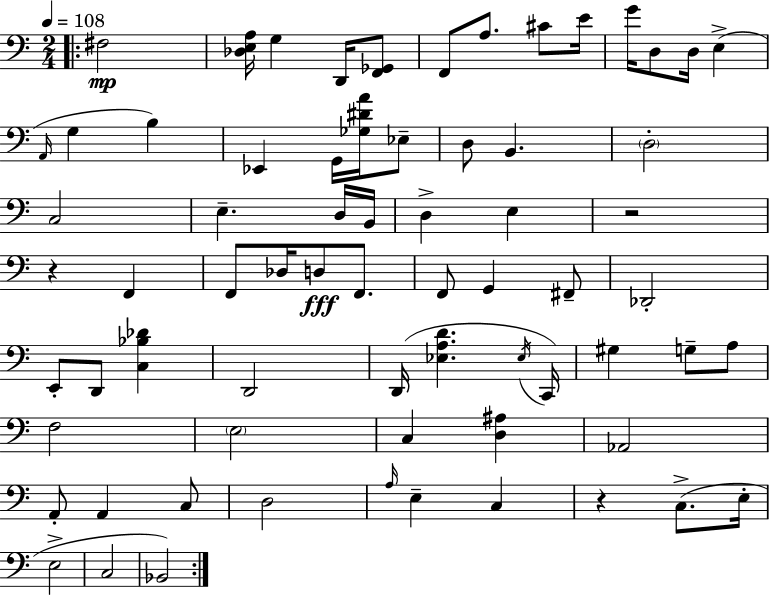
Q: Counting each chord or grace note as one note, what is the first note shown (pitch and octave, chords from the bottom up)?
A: F#3